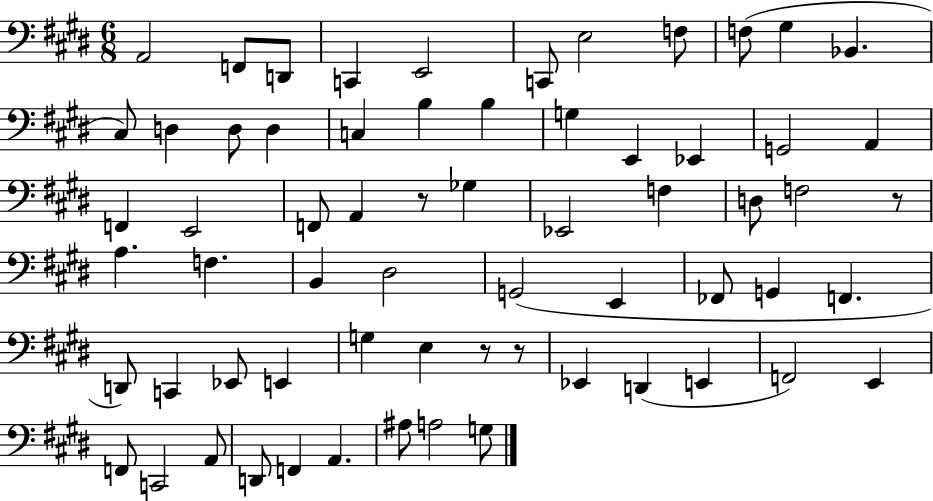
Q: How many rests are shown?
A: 4